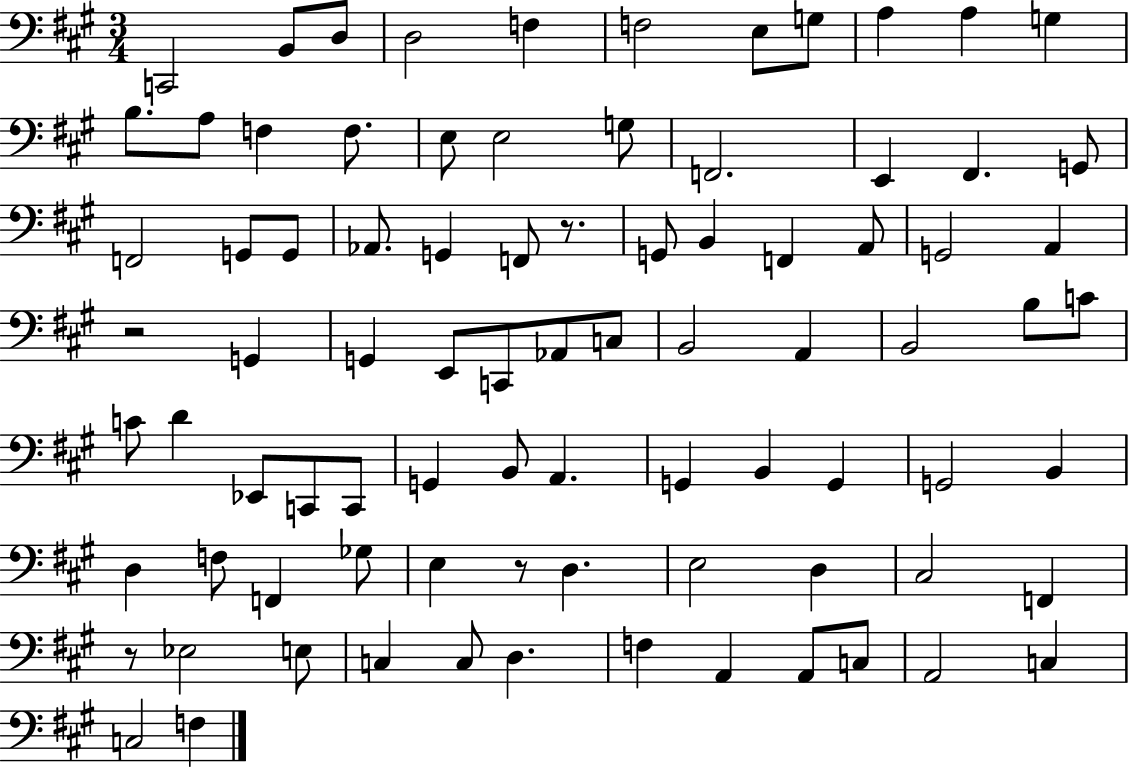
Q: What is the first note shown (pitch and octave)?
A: C2